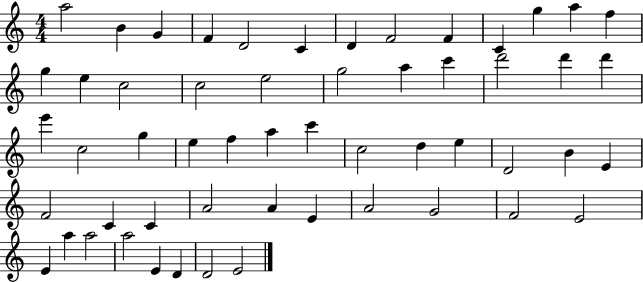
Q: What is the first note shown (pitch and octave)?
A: A5